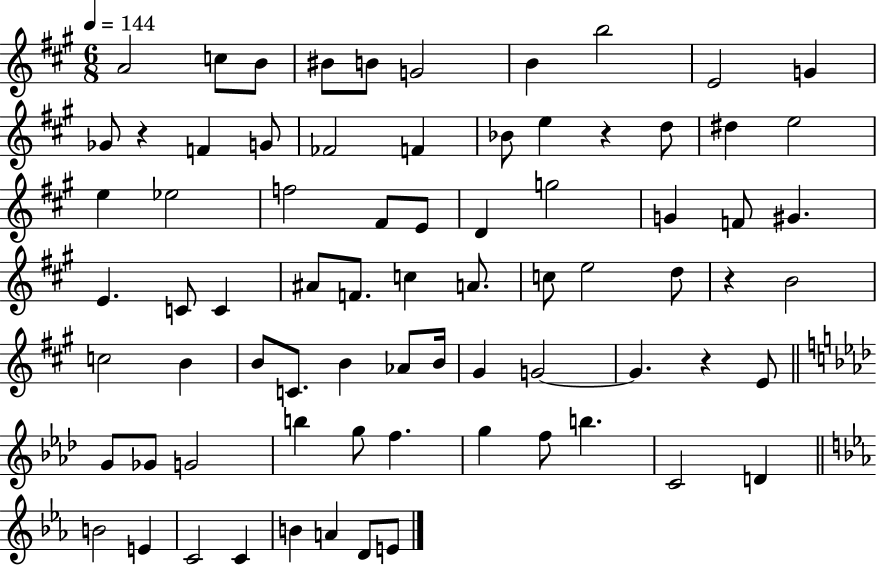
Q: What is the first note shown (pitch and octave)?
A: A4